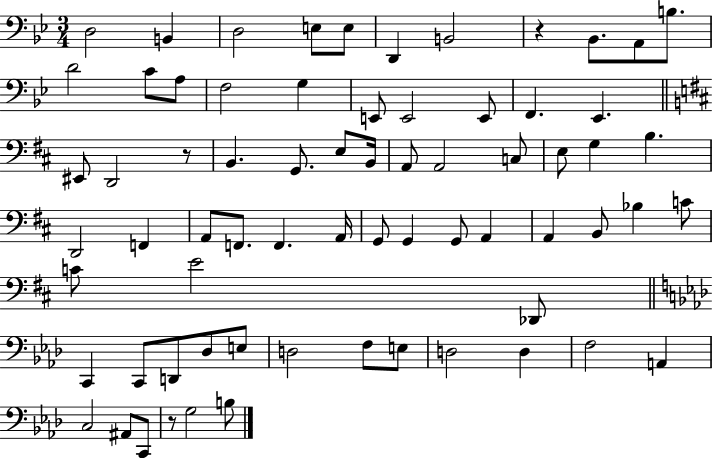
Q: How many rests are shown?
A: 3